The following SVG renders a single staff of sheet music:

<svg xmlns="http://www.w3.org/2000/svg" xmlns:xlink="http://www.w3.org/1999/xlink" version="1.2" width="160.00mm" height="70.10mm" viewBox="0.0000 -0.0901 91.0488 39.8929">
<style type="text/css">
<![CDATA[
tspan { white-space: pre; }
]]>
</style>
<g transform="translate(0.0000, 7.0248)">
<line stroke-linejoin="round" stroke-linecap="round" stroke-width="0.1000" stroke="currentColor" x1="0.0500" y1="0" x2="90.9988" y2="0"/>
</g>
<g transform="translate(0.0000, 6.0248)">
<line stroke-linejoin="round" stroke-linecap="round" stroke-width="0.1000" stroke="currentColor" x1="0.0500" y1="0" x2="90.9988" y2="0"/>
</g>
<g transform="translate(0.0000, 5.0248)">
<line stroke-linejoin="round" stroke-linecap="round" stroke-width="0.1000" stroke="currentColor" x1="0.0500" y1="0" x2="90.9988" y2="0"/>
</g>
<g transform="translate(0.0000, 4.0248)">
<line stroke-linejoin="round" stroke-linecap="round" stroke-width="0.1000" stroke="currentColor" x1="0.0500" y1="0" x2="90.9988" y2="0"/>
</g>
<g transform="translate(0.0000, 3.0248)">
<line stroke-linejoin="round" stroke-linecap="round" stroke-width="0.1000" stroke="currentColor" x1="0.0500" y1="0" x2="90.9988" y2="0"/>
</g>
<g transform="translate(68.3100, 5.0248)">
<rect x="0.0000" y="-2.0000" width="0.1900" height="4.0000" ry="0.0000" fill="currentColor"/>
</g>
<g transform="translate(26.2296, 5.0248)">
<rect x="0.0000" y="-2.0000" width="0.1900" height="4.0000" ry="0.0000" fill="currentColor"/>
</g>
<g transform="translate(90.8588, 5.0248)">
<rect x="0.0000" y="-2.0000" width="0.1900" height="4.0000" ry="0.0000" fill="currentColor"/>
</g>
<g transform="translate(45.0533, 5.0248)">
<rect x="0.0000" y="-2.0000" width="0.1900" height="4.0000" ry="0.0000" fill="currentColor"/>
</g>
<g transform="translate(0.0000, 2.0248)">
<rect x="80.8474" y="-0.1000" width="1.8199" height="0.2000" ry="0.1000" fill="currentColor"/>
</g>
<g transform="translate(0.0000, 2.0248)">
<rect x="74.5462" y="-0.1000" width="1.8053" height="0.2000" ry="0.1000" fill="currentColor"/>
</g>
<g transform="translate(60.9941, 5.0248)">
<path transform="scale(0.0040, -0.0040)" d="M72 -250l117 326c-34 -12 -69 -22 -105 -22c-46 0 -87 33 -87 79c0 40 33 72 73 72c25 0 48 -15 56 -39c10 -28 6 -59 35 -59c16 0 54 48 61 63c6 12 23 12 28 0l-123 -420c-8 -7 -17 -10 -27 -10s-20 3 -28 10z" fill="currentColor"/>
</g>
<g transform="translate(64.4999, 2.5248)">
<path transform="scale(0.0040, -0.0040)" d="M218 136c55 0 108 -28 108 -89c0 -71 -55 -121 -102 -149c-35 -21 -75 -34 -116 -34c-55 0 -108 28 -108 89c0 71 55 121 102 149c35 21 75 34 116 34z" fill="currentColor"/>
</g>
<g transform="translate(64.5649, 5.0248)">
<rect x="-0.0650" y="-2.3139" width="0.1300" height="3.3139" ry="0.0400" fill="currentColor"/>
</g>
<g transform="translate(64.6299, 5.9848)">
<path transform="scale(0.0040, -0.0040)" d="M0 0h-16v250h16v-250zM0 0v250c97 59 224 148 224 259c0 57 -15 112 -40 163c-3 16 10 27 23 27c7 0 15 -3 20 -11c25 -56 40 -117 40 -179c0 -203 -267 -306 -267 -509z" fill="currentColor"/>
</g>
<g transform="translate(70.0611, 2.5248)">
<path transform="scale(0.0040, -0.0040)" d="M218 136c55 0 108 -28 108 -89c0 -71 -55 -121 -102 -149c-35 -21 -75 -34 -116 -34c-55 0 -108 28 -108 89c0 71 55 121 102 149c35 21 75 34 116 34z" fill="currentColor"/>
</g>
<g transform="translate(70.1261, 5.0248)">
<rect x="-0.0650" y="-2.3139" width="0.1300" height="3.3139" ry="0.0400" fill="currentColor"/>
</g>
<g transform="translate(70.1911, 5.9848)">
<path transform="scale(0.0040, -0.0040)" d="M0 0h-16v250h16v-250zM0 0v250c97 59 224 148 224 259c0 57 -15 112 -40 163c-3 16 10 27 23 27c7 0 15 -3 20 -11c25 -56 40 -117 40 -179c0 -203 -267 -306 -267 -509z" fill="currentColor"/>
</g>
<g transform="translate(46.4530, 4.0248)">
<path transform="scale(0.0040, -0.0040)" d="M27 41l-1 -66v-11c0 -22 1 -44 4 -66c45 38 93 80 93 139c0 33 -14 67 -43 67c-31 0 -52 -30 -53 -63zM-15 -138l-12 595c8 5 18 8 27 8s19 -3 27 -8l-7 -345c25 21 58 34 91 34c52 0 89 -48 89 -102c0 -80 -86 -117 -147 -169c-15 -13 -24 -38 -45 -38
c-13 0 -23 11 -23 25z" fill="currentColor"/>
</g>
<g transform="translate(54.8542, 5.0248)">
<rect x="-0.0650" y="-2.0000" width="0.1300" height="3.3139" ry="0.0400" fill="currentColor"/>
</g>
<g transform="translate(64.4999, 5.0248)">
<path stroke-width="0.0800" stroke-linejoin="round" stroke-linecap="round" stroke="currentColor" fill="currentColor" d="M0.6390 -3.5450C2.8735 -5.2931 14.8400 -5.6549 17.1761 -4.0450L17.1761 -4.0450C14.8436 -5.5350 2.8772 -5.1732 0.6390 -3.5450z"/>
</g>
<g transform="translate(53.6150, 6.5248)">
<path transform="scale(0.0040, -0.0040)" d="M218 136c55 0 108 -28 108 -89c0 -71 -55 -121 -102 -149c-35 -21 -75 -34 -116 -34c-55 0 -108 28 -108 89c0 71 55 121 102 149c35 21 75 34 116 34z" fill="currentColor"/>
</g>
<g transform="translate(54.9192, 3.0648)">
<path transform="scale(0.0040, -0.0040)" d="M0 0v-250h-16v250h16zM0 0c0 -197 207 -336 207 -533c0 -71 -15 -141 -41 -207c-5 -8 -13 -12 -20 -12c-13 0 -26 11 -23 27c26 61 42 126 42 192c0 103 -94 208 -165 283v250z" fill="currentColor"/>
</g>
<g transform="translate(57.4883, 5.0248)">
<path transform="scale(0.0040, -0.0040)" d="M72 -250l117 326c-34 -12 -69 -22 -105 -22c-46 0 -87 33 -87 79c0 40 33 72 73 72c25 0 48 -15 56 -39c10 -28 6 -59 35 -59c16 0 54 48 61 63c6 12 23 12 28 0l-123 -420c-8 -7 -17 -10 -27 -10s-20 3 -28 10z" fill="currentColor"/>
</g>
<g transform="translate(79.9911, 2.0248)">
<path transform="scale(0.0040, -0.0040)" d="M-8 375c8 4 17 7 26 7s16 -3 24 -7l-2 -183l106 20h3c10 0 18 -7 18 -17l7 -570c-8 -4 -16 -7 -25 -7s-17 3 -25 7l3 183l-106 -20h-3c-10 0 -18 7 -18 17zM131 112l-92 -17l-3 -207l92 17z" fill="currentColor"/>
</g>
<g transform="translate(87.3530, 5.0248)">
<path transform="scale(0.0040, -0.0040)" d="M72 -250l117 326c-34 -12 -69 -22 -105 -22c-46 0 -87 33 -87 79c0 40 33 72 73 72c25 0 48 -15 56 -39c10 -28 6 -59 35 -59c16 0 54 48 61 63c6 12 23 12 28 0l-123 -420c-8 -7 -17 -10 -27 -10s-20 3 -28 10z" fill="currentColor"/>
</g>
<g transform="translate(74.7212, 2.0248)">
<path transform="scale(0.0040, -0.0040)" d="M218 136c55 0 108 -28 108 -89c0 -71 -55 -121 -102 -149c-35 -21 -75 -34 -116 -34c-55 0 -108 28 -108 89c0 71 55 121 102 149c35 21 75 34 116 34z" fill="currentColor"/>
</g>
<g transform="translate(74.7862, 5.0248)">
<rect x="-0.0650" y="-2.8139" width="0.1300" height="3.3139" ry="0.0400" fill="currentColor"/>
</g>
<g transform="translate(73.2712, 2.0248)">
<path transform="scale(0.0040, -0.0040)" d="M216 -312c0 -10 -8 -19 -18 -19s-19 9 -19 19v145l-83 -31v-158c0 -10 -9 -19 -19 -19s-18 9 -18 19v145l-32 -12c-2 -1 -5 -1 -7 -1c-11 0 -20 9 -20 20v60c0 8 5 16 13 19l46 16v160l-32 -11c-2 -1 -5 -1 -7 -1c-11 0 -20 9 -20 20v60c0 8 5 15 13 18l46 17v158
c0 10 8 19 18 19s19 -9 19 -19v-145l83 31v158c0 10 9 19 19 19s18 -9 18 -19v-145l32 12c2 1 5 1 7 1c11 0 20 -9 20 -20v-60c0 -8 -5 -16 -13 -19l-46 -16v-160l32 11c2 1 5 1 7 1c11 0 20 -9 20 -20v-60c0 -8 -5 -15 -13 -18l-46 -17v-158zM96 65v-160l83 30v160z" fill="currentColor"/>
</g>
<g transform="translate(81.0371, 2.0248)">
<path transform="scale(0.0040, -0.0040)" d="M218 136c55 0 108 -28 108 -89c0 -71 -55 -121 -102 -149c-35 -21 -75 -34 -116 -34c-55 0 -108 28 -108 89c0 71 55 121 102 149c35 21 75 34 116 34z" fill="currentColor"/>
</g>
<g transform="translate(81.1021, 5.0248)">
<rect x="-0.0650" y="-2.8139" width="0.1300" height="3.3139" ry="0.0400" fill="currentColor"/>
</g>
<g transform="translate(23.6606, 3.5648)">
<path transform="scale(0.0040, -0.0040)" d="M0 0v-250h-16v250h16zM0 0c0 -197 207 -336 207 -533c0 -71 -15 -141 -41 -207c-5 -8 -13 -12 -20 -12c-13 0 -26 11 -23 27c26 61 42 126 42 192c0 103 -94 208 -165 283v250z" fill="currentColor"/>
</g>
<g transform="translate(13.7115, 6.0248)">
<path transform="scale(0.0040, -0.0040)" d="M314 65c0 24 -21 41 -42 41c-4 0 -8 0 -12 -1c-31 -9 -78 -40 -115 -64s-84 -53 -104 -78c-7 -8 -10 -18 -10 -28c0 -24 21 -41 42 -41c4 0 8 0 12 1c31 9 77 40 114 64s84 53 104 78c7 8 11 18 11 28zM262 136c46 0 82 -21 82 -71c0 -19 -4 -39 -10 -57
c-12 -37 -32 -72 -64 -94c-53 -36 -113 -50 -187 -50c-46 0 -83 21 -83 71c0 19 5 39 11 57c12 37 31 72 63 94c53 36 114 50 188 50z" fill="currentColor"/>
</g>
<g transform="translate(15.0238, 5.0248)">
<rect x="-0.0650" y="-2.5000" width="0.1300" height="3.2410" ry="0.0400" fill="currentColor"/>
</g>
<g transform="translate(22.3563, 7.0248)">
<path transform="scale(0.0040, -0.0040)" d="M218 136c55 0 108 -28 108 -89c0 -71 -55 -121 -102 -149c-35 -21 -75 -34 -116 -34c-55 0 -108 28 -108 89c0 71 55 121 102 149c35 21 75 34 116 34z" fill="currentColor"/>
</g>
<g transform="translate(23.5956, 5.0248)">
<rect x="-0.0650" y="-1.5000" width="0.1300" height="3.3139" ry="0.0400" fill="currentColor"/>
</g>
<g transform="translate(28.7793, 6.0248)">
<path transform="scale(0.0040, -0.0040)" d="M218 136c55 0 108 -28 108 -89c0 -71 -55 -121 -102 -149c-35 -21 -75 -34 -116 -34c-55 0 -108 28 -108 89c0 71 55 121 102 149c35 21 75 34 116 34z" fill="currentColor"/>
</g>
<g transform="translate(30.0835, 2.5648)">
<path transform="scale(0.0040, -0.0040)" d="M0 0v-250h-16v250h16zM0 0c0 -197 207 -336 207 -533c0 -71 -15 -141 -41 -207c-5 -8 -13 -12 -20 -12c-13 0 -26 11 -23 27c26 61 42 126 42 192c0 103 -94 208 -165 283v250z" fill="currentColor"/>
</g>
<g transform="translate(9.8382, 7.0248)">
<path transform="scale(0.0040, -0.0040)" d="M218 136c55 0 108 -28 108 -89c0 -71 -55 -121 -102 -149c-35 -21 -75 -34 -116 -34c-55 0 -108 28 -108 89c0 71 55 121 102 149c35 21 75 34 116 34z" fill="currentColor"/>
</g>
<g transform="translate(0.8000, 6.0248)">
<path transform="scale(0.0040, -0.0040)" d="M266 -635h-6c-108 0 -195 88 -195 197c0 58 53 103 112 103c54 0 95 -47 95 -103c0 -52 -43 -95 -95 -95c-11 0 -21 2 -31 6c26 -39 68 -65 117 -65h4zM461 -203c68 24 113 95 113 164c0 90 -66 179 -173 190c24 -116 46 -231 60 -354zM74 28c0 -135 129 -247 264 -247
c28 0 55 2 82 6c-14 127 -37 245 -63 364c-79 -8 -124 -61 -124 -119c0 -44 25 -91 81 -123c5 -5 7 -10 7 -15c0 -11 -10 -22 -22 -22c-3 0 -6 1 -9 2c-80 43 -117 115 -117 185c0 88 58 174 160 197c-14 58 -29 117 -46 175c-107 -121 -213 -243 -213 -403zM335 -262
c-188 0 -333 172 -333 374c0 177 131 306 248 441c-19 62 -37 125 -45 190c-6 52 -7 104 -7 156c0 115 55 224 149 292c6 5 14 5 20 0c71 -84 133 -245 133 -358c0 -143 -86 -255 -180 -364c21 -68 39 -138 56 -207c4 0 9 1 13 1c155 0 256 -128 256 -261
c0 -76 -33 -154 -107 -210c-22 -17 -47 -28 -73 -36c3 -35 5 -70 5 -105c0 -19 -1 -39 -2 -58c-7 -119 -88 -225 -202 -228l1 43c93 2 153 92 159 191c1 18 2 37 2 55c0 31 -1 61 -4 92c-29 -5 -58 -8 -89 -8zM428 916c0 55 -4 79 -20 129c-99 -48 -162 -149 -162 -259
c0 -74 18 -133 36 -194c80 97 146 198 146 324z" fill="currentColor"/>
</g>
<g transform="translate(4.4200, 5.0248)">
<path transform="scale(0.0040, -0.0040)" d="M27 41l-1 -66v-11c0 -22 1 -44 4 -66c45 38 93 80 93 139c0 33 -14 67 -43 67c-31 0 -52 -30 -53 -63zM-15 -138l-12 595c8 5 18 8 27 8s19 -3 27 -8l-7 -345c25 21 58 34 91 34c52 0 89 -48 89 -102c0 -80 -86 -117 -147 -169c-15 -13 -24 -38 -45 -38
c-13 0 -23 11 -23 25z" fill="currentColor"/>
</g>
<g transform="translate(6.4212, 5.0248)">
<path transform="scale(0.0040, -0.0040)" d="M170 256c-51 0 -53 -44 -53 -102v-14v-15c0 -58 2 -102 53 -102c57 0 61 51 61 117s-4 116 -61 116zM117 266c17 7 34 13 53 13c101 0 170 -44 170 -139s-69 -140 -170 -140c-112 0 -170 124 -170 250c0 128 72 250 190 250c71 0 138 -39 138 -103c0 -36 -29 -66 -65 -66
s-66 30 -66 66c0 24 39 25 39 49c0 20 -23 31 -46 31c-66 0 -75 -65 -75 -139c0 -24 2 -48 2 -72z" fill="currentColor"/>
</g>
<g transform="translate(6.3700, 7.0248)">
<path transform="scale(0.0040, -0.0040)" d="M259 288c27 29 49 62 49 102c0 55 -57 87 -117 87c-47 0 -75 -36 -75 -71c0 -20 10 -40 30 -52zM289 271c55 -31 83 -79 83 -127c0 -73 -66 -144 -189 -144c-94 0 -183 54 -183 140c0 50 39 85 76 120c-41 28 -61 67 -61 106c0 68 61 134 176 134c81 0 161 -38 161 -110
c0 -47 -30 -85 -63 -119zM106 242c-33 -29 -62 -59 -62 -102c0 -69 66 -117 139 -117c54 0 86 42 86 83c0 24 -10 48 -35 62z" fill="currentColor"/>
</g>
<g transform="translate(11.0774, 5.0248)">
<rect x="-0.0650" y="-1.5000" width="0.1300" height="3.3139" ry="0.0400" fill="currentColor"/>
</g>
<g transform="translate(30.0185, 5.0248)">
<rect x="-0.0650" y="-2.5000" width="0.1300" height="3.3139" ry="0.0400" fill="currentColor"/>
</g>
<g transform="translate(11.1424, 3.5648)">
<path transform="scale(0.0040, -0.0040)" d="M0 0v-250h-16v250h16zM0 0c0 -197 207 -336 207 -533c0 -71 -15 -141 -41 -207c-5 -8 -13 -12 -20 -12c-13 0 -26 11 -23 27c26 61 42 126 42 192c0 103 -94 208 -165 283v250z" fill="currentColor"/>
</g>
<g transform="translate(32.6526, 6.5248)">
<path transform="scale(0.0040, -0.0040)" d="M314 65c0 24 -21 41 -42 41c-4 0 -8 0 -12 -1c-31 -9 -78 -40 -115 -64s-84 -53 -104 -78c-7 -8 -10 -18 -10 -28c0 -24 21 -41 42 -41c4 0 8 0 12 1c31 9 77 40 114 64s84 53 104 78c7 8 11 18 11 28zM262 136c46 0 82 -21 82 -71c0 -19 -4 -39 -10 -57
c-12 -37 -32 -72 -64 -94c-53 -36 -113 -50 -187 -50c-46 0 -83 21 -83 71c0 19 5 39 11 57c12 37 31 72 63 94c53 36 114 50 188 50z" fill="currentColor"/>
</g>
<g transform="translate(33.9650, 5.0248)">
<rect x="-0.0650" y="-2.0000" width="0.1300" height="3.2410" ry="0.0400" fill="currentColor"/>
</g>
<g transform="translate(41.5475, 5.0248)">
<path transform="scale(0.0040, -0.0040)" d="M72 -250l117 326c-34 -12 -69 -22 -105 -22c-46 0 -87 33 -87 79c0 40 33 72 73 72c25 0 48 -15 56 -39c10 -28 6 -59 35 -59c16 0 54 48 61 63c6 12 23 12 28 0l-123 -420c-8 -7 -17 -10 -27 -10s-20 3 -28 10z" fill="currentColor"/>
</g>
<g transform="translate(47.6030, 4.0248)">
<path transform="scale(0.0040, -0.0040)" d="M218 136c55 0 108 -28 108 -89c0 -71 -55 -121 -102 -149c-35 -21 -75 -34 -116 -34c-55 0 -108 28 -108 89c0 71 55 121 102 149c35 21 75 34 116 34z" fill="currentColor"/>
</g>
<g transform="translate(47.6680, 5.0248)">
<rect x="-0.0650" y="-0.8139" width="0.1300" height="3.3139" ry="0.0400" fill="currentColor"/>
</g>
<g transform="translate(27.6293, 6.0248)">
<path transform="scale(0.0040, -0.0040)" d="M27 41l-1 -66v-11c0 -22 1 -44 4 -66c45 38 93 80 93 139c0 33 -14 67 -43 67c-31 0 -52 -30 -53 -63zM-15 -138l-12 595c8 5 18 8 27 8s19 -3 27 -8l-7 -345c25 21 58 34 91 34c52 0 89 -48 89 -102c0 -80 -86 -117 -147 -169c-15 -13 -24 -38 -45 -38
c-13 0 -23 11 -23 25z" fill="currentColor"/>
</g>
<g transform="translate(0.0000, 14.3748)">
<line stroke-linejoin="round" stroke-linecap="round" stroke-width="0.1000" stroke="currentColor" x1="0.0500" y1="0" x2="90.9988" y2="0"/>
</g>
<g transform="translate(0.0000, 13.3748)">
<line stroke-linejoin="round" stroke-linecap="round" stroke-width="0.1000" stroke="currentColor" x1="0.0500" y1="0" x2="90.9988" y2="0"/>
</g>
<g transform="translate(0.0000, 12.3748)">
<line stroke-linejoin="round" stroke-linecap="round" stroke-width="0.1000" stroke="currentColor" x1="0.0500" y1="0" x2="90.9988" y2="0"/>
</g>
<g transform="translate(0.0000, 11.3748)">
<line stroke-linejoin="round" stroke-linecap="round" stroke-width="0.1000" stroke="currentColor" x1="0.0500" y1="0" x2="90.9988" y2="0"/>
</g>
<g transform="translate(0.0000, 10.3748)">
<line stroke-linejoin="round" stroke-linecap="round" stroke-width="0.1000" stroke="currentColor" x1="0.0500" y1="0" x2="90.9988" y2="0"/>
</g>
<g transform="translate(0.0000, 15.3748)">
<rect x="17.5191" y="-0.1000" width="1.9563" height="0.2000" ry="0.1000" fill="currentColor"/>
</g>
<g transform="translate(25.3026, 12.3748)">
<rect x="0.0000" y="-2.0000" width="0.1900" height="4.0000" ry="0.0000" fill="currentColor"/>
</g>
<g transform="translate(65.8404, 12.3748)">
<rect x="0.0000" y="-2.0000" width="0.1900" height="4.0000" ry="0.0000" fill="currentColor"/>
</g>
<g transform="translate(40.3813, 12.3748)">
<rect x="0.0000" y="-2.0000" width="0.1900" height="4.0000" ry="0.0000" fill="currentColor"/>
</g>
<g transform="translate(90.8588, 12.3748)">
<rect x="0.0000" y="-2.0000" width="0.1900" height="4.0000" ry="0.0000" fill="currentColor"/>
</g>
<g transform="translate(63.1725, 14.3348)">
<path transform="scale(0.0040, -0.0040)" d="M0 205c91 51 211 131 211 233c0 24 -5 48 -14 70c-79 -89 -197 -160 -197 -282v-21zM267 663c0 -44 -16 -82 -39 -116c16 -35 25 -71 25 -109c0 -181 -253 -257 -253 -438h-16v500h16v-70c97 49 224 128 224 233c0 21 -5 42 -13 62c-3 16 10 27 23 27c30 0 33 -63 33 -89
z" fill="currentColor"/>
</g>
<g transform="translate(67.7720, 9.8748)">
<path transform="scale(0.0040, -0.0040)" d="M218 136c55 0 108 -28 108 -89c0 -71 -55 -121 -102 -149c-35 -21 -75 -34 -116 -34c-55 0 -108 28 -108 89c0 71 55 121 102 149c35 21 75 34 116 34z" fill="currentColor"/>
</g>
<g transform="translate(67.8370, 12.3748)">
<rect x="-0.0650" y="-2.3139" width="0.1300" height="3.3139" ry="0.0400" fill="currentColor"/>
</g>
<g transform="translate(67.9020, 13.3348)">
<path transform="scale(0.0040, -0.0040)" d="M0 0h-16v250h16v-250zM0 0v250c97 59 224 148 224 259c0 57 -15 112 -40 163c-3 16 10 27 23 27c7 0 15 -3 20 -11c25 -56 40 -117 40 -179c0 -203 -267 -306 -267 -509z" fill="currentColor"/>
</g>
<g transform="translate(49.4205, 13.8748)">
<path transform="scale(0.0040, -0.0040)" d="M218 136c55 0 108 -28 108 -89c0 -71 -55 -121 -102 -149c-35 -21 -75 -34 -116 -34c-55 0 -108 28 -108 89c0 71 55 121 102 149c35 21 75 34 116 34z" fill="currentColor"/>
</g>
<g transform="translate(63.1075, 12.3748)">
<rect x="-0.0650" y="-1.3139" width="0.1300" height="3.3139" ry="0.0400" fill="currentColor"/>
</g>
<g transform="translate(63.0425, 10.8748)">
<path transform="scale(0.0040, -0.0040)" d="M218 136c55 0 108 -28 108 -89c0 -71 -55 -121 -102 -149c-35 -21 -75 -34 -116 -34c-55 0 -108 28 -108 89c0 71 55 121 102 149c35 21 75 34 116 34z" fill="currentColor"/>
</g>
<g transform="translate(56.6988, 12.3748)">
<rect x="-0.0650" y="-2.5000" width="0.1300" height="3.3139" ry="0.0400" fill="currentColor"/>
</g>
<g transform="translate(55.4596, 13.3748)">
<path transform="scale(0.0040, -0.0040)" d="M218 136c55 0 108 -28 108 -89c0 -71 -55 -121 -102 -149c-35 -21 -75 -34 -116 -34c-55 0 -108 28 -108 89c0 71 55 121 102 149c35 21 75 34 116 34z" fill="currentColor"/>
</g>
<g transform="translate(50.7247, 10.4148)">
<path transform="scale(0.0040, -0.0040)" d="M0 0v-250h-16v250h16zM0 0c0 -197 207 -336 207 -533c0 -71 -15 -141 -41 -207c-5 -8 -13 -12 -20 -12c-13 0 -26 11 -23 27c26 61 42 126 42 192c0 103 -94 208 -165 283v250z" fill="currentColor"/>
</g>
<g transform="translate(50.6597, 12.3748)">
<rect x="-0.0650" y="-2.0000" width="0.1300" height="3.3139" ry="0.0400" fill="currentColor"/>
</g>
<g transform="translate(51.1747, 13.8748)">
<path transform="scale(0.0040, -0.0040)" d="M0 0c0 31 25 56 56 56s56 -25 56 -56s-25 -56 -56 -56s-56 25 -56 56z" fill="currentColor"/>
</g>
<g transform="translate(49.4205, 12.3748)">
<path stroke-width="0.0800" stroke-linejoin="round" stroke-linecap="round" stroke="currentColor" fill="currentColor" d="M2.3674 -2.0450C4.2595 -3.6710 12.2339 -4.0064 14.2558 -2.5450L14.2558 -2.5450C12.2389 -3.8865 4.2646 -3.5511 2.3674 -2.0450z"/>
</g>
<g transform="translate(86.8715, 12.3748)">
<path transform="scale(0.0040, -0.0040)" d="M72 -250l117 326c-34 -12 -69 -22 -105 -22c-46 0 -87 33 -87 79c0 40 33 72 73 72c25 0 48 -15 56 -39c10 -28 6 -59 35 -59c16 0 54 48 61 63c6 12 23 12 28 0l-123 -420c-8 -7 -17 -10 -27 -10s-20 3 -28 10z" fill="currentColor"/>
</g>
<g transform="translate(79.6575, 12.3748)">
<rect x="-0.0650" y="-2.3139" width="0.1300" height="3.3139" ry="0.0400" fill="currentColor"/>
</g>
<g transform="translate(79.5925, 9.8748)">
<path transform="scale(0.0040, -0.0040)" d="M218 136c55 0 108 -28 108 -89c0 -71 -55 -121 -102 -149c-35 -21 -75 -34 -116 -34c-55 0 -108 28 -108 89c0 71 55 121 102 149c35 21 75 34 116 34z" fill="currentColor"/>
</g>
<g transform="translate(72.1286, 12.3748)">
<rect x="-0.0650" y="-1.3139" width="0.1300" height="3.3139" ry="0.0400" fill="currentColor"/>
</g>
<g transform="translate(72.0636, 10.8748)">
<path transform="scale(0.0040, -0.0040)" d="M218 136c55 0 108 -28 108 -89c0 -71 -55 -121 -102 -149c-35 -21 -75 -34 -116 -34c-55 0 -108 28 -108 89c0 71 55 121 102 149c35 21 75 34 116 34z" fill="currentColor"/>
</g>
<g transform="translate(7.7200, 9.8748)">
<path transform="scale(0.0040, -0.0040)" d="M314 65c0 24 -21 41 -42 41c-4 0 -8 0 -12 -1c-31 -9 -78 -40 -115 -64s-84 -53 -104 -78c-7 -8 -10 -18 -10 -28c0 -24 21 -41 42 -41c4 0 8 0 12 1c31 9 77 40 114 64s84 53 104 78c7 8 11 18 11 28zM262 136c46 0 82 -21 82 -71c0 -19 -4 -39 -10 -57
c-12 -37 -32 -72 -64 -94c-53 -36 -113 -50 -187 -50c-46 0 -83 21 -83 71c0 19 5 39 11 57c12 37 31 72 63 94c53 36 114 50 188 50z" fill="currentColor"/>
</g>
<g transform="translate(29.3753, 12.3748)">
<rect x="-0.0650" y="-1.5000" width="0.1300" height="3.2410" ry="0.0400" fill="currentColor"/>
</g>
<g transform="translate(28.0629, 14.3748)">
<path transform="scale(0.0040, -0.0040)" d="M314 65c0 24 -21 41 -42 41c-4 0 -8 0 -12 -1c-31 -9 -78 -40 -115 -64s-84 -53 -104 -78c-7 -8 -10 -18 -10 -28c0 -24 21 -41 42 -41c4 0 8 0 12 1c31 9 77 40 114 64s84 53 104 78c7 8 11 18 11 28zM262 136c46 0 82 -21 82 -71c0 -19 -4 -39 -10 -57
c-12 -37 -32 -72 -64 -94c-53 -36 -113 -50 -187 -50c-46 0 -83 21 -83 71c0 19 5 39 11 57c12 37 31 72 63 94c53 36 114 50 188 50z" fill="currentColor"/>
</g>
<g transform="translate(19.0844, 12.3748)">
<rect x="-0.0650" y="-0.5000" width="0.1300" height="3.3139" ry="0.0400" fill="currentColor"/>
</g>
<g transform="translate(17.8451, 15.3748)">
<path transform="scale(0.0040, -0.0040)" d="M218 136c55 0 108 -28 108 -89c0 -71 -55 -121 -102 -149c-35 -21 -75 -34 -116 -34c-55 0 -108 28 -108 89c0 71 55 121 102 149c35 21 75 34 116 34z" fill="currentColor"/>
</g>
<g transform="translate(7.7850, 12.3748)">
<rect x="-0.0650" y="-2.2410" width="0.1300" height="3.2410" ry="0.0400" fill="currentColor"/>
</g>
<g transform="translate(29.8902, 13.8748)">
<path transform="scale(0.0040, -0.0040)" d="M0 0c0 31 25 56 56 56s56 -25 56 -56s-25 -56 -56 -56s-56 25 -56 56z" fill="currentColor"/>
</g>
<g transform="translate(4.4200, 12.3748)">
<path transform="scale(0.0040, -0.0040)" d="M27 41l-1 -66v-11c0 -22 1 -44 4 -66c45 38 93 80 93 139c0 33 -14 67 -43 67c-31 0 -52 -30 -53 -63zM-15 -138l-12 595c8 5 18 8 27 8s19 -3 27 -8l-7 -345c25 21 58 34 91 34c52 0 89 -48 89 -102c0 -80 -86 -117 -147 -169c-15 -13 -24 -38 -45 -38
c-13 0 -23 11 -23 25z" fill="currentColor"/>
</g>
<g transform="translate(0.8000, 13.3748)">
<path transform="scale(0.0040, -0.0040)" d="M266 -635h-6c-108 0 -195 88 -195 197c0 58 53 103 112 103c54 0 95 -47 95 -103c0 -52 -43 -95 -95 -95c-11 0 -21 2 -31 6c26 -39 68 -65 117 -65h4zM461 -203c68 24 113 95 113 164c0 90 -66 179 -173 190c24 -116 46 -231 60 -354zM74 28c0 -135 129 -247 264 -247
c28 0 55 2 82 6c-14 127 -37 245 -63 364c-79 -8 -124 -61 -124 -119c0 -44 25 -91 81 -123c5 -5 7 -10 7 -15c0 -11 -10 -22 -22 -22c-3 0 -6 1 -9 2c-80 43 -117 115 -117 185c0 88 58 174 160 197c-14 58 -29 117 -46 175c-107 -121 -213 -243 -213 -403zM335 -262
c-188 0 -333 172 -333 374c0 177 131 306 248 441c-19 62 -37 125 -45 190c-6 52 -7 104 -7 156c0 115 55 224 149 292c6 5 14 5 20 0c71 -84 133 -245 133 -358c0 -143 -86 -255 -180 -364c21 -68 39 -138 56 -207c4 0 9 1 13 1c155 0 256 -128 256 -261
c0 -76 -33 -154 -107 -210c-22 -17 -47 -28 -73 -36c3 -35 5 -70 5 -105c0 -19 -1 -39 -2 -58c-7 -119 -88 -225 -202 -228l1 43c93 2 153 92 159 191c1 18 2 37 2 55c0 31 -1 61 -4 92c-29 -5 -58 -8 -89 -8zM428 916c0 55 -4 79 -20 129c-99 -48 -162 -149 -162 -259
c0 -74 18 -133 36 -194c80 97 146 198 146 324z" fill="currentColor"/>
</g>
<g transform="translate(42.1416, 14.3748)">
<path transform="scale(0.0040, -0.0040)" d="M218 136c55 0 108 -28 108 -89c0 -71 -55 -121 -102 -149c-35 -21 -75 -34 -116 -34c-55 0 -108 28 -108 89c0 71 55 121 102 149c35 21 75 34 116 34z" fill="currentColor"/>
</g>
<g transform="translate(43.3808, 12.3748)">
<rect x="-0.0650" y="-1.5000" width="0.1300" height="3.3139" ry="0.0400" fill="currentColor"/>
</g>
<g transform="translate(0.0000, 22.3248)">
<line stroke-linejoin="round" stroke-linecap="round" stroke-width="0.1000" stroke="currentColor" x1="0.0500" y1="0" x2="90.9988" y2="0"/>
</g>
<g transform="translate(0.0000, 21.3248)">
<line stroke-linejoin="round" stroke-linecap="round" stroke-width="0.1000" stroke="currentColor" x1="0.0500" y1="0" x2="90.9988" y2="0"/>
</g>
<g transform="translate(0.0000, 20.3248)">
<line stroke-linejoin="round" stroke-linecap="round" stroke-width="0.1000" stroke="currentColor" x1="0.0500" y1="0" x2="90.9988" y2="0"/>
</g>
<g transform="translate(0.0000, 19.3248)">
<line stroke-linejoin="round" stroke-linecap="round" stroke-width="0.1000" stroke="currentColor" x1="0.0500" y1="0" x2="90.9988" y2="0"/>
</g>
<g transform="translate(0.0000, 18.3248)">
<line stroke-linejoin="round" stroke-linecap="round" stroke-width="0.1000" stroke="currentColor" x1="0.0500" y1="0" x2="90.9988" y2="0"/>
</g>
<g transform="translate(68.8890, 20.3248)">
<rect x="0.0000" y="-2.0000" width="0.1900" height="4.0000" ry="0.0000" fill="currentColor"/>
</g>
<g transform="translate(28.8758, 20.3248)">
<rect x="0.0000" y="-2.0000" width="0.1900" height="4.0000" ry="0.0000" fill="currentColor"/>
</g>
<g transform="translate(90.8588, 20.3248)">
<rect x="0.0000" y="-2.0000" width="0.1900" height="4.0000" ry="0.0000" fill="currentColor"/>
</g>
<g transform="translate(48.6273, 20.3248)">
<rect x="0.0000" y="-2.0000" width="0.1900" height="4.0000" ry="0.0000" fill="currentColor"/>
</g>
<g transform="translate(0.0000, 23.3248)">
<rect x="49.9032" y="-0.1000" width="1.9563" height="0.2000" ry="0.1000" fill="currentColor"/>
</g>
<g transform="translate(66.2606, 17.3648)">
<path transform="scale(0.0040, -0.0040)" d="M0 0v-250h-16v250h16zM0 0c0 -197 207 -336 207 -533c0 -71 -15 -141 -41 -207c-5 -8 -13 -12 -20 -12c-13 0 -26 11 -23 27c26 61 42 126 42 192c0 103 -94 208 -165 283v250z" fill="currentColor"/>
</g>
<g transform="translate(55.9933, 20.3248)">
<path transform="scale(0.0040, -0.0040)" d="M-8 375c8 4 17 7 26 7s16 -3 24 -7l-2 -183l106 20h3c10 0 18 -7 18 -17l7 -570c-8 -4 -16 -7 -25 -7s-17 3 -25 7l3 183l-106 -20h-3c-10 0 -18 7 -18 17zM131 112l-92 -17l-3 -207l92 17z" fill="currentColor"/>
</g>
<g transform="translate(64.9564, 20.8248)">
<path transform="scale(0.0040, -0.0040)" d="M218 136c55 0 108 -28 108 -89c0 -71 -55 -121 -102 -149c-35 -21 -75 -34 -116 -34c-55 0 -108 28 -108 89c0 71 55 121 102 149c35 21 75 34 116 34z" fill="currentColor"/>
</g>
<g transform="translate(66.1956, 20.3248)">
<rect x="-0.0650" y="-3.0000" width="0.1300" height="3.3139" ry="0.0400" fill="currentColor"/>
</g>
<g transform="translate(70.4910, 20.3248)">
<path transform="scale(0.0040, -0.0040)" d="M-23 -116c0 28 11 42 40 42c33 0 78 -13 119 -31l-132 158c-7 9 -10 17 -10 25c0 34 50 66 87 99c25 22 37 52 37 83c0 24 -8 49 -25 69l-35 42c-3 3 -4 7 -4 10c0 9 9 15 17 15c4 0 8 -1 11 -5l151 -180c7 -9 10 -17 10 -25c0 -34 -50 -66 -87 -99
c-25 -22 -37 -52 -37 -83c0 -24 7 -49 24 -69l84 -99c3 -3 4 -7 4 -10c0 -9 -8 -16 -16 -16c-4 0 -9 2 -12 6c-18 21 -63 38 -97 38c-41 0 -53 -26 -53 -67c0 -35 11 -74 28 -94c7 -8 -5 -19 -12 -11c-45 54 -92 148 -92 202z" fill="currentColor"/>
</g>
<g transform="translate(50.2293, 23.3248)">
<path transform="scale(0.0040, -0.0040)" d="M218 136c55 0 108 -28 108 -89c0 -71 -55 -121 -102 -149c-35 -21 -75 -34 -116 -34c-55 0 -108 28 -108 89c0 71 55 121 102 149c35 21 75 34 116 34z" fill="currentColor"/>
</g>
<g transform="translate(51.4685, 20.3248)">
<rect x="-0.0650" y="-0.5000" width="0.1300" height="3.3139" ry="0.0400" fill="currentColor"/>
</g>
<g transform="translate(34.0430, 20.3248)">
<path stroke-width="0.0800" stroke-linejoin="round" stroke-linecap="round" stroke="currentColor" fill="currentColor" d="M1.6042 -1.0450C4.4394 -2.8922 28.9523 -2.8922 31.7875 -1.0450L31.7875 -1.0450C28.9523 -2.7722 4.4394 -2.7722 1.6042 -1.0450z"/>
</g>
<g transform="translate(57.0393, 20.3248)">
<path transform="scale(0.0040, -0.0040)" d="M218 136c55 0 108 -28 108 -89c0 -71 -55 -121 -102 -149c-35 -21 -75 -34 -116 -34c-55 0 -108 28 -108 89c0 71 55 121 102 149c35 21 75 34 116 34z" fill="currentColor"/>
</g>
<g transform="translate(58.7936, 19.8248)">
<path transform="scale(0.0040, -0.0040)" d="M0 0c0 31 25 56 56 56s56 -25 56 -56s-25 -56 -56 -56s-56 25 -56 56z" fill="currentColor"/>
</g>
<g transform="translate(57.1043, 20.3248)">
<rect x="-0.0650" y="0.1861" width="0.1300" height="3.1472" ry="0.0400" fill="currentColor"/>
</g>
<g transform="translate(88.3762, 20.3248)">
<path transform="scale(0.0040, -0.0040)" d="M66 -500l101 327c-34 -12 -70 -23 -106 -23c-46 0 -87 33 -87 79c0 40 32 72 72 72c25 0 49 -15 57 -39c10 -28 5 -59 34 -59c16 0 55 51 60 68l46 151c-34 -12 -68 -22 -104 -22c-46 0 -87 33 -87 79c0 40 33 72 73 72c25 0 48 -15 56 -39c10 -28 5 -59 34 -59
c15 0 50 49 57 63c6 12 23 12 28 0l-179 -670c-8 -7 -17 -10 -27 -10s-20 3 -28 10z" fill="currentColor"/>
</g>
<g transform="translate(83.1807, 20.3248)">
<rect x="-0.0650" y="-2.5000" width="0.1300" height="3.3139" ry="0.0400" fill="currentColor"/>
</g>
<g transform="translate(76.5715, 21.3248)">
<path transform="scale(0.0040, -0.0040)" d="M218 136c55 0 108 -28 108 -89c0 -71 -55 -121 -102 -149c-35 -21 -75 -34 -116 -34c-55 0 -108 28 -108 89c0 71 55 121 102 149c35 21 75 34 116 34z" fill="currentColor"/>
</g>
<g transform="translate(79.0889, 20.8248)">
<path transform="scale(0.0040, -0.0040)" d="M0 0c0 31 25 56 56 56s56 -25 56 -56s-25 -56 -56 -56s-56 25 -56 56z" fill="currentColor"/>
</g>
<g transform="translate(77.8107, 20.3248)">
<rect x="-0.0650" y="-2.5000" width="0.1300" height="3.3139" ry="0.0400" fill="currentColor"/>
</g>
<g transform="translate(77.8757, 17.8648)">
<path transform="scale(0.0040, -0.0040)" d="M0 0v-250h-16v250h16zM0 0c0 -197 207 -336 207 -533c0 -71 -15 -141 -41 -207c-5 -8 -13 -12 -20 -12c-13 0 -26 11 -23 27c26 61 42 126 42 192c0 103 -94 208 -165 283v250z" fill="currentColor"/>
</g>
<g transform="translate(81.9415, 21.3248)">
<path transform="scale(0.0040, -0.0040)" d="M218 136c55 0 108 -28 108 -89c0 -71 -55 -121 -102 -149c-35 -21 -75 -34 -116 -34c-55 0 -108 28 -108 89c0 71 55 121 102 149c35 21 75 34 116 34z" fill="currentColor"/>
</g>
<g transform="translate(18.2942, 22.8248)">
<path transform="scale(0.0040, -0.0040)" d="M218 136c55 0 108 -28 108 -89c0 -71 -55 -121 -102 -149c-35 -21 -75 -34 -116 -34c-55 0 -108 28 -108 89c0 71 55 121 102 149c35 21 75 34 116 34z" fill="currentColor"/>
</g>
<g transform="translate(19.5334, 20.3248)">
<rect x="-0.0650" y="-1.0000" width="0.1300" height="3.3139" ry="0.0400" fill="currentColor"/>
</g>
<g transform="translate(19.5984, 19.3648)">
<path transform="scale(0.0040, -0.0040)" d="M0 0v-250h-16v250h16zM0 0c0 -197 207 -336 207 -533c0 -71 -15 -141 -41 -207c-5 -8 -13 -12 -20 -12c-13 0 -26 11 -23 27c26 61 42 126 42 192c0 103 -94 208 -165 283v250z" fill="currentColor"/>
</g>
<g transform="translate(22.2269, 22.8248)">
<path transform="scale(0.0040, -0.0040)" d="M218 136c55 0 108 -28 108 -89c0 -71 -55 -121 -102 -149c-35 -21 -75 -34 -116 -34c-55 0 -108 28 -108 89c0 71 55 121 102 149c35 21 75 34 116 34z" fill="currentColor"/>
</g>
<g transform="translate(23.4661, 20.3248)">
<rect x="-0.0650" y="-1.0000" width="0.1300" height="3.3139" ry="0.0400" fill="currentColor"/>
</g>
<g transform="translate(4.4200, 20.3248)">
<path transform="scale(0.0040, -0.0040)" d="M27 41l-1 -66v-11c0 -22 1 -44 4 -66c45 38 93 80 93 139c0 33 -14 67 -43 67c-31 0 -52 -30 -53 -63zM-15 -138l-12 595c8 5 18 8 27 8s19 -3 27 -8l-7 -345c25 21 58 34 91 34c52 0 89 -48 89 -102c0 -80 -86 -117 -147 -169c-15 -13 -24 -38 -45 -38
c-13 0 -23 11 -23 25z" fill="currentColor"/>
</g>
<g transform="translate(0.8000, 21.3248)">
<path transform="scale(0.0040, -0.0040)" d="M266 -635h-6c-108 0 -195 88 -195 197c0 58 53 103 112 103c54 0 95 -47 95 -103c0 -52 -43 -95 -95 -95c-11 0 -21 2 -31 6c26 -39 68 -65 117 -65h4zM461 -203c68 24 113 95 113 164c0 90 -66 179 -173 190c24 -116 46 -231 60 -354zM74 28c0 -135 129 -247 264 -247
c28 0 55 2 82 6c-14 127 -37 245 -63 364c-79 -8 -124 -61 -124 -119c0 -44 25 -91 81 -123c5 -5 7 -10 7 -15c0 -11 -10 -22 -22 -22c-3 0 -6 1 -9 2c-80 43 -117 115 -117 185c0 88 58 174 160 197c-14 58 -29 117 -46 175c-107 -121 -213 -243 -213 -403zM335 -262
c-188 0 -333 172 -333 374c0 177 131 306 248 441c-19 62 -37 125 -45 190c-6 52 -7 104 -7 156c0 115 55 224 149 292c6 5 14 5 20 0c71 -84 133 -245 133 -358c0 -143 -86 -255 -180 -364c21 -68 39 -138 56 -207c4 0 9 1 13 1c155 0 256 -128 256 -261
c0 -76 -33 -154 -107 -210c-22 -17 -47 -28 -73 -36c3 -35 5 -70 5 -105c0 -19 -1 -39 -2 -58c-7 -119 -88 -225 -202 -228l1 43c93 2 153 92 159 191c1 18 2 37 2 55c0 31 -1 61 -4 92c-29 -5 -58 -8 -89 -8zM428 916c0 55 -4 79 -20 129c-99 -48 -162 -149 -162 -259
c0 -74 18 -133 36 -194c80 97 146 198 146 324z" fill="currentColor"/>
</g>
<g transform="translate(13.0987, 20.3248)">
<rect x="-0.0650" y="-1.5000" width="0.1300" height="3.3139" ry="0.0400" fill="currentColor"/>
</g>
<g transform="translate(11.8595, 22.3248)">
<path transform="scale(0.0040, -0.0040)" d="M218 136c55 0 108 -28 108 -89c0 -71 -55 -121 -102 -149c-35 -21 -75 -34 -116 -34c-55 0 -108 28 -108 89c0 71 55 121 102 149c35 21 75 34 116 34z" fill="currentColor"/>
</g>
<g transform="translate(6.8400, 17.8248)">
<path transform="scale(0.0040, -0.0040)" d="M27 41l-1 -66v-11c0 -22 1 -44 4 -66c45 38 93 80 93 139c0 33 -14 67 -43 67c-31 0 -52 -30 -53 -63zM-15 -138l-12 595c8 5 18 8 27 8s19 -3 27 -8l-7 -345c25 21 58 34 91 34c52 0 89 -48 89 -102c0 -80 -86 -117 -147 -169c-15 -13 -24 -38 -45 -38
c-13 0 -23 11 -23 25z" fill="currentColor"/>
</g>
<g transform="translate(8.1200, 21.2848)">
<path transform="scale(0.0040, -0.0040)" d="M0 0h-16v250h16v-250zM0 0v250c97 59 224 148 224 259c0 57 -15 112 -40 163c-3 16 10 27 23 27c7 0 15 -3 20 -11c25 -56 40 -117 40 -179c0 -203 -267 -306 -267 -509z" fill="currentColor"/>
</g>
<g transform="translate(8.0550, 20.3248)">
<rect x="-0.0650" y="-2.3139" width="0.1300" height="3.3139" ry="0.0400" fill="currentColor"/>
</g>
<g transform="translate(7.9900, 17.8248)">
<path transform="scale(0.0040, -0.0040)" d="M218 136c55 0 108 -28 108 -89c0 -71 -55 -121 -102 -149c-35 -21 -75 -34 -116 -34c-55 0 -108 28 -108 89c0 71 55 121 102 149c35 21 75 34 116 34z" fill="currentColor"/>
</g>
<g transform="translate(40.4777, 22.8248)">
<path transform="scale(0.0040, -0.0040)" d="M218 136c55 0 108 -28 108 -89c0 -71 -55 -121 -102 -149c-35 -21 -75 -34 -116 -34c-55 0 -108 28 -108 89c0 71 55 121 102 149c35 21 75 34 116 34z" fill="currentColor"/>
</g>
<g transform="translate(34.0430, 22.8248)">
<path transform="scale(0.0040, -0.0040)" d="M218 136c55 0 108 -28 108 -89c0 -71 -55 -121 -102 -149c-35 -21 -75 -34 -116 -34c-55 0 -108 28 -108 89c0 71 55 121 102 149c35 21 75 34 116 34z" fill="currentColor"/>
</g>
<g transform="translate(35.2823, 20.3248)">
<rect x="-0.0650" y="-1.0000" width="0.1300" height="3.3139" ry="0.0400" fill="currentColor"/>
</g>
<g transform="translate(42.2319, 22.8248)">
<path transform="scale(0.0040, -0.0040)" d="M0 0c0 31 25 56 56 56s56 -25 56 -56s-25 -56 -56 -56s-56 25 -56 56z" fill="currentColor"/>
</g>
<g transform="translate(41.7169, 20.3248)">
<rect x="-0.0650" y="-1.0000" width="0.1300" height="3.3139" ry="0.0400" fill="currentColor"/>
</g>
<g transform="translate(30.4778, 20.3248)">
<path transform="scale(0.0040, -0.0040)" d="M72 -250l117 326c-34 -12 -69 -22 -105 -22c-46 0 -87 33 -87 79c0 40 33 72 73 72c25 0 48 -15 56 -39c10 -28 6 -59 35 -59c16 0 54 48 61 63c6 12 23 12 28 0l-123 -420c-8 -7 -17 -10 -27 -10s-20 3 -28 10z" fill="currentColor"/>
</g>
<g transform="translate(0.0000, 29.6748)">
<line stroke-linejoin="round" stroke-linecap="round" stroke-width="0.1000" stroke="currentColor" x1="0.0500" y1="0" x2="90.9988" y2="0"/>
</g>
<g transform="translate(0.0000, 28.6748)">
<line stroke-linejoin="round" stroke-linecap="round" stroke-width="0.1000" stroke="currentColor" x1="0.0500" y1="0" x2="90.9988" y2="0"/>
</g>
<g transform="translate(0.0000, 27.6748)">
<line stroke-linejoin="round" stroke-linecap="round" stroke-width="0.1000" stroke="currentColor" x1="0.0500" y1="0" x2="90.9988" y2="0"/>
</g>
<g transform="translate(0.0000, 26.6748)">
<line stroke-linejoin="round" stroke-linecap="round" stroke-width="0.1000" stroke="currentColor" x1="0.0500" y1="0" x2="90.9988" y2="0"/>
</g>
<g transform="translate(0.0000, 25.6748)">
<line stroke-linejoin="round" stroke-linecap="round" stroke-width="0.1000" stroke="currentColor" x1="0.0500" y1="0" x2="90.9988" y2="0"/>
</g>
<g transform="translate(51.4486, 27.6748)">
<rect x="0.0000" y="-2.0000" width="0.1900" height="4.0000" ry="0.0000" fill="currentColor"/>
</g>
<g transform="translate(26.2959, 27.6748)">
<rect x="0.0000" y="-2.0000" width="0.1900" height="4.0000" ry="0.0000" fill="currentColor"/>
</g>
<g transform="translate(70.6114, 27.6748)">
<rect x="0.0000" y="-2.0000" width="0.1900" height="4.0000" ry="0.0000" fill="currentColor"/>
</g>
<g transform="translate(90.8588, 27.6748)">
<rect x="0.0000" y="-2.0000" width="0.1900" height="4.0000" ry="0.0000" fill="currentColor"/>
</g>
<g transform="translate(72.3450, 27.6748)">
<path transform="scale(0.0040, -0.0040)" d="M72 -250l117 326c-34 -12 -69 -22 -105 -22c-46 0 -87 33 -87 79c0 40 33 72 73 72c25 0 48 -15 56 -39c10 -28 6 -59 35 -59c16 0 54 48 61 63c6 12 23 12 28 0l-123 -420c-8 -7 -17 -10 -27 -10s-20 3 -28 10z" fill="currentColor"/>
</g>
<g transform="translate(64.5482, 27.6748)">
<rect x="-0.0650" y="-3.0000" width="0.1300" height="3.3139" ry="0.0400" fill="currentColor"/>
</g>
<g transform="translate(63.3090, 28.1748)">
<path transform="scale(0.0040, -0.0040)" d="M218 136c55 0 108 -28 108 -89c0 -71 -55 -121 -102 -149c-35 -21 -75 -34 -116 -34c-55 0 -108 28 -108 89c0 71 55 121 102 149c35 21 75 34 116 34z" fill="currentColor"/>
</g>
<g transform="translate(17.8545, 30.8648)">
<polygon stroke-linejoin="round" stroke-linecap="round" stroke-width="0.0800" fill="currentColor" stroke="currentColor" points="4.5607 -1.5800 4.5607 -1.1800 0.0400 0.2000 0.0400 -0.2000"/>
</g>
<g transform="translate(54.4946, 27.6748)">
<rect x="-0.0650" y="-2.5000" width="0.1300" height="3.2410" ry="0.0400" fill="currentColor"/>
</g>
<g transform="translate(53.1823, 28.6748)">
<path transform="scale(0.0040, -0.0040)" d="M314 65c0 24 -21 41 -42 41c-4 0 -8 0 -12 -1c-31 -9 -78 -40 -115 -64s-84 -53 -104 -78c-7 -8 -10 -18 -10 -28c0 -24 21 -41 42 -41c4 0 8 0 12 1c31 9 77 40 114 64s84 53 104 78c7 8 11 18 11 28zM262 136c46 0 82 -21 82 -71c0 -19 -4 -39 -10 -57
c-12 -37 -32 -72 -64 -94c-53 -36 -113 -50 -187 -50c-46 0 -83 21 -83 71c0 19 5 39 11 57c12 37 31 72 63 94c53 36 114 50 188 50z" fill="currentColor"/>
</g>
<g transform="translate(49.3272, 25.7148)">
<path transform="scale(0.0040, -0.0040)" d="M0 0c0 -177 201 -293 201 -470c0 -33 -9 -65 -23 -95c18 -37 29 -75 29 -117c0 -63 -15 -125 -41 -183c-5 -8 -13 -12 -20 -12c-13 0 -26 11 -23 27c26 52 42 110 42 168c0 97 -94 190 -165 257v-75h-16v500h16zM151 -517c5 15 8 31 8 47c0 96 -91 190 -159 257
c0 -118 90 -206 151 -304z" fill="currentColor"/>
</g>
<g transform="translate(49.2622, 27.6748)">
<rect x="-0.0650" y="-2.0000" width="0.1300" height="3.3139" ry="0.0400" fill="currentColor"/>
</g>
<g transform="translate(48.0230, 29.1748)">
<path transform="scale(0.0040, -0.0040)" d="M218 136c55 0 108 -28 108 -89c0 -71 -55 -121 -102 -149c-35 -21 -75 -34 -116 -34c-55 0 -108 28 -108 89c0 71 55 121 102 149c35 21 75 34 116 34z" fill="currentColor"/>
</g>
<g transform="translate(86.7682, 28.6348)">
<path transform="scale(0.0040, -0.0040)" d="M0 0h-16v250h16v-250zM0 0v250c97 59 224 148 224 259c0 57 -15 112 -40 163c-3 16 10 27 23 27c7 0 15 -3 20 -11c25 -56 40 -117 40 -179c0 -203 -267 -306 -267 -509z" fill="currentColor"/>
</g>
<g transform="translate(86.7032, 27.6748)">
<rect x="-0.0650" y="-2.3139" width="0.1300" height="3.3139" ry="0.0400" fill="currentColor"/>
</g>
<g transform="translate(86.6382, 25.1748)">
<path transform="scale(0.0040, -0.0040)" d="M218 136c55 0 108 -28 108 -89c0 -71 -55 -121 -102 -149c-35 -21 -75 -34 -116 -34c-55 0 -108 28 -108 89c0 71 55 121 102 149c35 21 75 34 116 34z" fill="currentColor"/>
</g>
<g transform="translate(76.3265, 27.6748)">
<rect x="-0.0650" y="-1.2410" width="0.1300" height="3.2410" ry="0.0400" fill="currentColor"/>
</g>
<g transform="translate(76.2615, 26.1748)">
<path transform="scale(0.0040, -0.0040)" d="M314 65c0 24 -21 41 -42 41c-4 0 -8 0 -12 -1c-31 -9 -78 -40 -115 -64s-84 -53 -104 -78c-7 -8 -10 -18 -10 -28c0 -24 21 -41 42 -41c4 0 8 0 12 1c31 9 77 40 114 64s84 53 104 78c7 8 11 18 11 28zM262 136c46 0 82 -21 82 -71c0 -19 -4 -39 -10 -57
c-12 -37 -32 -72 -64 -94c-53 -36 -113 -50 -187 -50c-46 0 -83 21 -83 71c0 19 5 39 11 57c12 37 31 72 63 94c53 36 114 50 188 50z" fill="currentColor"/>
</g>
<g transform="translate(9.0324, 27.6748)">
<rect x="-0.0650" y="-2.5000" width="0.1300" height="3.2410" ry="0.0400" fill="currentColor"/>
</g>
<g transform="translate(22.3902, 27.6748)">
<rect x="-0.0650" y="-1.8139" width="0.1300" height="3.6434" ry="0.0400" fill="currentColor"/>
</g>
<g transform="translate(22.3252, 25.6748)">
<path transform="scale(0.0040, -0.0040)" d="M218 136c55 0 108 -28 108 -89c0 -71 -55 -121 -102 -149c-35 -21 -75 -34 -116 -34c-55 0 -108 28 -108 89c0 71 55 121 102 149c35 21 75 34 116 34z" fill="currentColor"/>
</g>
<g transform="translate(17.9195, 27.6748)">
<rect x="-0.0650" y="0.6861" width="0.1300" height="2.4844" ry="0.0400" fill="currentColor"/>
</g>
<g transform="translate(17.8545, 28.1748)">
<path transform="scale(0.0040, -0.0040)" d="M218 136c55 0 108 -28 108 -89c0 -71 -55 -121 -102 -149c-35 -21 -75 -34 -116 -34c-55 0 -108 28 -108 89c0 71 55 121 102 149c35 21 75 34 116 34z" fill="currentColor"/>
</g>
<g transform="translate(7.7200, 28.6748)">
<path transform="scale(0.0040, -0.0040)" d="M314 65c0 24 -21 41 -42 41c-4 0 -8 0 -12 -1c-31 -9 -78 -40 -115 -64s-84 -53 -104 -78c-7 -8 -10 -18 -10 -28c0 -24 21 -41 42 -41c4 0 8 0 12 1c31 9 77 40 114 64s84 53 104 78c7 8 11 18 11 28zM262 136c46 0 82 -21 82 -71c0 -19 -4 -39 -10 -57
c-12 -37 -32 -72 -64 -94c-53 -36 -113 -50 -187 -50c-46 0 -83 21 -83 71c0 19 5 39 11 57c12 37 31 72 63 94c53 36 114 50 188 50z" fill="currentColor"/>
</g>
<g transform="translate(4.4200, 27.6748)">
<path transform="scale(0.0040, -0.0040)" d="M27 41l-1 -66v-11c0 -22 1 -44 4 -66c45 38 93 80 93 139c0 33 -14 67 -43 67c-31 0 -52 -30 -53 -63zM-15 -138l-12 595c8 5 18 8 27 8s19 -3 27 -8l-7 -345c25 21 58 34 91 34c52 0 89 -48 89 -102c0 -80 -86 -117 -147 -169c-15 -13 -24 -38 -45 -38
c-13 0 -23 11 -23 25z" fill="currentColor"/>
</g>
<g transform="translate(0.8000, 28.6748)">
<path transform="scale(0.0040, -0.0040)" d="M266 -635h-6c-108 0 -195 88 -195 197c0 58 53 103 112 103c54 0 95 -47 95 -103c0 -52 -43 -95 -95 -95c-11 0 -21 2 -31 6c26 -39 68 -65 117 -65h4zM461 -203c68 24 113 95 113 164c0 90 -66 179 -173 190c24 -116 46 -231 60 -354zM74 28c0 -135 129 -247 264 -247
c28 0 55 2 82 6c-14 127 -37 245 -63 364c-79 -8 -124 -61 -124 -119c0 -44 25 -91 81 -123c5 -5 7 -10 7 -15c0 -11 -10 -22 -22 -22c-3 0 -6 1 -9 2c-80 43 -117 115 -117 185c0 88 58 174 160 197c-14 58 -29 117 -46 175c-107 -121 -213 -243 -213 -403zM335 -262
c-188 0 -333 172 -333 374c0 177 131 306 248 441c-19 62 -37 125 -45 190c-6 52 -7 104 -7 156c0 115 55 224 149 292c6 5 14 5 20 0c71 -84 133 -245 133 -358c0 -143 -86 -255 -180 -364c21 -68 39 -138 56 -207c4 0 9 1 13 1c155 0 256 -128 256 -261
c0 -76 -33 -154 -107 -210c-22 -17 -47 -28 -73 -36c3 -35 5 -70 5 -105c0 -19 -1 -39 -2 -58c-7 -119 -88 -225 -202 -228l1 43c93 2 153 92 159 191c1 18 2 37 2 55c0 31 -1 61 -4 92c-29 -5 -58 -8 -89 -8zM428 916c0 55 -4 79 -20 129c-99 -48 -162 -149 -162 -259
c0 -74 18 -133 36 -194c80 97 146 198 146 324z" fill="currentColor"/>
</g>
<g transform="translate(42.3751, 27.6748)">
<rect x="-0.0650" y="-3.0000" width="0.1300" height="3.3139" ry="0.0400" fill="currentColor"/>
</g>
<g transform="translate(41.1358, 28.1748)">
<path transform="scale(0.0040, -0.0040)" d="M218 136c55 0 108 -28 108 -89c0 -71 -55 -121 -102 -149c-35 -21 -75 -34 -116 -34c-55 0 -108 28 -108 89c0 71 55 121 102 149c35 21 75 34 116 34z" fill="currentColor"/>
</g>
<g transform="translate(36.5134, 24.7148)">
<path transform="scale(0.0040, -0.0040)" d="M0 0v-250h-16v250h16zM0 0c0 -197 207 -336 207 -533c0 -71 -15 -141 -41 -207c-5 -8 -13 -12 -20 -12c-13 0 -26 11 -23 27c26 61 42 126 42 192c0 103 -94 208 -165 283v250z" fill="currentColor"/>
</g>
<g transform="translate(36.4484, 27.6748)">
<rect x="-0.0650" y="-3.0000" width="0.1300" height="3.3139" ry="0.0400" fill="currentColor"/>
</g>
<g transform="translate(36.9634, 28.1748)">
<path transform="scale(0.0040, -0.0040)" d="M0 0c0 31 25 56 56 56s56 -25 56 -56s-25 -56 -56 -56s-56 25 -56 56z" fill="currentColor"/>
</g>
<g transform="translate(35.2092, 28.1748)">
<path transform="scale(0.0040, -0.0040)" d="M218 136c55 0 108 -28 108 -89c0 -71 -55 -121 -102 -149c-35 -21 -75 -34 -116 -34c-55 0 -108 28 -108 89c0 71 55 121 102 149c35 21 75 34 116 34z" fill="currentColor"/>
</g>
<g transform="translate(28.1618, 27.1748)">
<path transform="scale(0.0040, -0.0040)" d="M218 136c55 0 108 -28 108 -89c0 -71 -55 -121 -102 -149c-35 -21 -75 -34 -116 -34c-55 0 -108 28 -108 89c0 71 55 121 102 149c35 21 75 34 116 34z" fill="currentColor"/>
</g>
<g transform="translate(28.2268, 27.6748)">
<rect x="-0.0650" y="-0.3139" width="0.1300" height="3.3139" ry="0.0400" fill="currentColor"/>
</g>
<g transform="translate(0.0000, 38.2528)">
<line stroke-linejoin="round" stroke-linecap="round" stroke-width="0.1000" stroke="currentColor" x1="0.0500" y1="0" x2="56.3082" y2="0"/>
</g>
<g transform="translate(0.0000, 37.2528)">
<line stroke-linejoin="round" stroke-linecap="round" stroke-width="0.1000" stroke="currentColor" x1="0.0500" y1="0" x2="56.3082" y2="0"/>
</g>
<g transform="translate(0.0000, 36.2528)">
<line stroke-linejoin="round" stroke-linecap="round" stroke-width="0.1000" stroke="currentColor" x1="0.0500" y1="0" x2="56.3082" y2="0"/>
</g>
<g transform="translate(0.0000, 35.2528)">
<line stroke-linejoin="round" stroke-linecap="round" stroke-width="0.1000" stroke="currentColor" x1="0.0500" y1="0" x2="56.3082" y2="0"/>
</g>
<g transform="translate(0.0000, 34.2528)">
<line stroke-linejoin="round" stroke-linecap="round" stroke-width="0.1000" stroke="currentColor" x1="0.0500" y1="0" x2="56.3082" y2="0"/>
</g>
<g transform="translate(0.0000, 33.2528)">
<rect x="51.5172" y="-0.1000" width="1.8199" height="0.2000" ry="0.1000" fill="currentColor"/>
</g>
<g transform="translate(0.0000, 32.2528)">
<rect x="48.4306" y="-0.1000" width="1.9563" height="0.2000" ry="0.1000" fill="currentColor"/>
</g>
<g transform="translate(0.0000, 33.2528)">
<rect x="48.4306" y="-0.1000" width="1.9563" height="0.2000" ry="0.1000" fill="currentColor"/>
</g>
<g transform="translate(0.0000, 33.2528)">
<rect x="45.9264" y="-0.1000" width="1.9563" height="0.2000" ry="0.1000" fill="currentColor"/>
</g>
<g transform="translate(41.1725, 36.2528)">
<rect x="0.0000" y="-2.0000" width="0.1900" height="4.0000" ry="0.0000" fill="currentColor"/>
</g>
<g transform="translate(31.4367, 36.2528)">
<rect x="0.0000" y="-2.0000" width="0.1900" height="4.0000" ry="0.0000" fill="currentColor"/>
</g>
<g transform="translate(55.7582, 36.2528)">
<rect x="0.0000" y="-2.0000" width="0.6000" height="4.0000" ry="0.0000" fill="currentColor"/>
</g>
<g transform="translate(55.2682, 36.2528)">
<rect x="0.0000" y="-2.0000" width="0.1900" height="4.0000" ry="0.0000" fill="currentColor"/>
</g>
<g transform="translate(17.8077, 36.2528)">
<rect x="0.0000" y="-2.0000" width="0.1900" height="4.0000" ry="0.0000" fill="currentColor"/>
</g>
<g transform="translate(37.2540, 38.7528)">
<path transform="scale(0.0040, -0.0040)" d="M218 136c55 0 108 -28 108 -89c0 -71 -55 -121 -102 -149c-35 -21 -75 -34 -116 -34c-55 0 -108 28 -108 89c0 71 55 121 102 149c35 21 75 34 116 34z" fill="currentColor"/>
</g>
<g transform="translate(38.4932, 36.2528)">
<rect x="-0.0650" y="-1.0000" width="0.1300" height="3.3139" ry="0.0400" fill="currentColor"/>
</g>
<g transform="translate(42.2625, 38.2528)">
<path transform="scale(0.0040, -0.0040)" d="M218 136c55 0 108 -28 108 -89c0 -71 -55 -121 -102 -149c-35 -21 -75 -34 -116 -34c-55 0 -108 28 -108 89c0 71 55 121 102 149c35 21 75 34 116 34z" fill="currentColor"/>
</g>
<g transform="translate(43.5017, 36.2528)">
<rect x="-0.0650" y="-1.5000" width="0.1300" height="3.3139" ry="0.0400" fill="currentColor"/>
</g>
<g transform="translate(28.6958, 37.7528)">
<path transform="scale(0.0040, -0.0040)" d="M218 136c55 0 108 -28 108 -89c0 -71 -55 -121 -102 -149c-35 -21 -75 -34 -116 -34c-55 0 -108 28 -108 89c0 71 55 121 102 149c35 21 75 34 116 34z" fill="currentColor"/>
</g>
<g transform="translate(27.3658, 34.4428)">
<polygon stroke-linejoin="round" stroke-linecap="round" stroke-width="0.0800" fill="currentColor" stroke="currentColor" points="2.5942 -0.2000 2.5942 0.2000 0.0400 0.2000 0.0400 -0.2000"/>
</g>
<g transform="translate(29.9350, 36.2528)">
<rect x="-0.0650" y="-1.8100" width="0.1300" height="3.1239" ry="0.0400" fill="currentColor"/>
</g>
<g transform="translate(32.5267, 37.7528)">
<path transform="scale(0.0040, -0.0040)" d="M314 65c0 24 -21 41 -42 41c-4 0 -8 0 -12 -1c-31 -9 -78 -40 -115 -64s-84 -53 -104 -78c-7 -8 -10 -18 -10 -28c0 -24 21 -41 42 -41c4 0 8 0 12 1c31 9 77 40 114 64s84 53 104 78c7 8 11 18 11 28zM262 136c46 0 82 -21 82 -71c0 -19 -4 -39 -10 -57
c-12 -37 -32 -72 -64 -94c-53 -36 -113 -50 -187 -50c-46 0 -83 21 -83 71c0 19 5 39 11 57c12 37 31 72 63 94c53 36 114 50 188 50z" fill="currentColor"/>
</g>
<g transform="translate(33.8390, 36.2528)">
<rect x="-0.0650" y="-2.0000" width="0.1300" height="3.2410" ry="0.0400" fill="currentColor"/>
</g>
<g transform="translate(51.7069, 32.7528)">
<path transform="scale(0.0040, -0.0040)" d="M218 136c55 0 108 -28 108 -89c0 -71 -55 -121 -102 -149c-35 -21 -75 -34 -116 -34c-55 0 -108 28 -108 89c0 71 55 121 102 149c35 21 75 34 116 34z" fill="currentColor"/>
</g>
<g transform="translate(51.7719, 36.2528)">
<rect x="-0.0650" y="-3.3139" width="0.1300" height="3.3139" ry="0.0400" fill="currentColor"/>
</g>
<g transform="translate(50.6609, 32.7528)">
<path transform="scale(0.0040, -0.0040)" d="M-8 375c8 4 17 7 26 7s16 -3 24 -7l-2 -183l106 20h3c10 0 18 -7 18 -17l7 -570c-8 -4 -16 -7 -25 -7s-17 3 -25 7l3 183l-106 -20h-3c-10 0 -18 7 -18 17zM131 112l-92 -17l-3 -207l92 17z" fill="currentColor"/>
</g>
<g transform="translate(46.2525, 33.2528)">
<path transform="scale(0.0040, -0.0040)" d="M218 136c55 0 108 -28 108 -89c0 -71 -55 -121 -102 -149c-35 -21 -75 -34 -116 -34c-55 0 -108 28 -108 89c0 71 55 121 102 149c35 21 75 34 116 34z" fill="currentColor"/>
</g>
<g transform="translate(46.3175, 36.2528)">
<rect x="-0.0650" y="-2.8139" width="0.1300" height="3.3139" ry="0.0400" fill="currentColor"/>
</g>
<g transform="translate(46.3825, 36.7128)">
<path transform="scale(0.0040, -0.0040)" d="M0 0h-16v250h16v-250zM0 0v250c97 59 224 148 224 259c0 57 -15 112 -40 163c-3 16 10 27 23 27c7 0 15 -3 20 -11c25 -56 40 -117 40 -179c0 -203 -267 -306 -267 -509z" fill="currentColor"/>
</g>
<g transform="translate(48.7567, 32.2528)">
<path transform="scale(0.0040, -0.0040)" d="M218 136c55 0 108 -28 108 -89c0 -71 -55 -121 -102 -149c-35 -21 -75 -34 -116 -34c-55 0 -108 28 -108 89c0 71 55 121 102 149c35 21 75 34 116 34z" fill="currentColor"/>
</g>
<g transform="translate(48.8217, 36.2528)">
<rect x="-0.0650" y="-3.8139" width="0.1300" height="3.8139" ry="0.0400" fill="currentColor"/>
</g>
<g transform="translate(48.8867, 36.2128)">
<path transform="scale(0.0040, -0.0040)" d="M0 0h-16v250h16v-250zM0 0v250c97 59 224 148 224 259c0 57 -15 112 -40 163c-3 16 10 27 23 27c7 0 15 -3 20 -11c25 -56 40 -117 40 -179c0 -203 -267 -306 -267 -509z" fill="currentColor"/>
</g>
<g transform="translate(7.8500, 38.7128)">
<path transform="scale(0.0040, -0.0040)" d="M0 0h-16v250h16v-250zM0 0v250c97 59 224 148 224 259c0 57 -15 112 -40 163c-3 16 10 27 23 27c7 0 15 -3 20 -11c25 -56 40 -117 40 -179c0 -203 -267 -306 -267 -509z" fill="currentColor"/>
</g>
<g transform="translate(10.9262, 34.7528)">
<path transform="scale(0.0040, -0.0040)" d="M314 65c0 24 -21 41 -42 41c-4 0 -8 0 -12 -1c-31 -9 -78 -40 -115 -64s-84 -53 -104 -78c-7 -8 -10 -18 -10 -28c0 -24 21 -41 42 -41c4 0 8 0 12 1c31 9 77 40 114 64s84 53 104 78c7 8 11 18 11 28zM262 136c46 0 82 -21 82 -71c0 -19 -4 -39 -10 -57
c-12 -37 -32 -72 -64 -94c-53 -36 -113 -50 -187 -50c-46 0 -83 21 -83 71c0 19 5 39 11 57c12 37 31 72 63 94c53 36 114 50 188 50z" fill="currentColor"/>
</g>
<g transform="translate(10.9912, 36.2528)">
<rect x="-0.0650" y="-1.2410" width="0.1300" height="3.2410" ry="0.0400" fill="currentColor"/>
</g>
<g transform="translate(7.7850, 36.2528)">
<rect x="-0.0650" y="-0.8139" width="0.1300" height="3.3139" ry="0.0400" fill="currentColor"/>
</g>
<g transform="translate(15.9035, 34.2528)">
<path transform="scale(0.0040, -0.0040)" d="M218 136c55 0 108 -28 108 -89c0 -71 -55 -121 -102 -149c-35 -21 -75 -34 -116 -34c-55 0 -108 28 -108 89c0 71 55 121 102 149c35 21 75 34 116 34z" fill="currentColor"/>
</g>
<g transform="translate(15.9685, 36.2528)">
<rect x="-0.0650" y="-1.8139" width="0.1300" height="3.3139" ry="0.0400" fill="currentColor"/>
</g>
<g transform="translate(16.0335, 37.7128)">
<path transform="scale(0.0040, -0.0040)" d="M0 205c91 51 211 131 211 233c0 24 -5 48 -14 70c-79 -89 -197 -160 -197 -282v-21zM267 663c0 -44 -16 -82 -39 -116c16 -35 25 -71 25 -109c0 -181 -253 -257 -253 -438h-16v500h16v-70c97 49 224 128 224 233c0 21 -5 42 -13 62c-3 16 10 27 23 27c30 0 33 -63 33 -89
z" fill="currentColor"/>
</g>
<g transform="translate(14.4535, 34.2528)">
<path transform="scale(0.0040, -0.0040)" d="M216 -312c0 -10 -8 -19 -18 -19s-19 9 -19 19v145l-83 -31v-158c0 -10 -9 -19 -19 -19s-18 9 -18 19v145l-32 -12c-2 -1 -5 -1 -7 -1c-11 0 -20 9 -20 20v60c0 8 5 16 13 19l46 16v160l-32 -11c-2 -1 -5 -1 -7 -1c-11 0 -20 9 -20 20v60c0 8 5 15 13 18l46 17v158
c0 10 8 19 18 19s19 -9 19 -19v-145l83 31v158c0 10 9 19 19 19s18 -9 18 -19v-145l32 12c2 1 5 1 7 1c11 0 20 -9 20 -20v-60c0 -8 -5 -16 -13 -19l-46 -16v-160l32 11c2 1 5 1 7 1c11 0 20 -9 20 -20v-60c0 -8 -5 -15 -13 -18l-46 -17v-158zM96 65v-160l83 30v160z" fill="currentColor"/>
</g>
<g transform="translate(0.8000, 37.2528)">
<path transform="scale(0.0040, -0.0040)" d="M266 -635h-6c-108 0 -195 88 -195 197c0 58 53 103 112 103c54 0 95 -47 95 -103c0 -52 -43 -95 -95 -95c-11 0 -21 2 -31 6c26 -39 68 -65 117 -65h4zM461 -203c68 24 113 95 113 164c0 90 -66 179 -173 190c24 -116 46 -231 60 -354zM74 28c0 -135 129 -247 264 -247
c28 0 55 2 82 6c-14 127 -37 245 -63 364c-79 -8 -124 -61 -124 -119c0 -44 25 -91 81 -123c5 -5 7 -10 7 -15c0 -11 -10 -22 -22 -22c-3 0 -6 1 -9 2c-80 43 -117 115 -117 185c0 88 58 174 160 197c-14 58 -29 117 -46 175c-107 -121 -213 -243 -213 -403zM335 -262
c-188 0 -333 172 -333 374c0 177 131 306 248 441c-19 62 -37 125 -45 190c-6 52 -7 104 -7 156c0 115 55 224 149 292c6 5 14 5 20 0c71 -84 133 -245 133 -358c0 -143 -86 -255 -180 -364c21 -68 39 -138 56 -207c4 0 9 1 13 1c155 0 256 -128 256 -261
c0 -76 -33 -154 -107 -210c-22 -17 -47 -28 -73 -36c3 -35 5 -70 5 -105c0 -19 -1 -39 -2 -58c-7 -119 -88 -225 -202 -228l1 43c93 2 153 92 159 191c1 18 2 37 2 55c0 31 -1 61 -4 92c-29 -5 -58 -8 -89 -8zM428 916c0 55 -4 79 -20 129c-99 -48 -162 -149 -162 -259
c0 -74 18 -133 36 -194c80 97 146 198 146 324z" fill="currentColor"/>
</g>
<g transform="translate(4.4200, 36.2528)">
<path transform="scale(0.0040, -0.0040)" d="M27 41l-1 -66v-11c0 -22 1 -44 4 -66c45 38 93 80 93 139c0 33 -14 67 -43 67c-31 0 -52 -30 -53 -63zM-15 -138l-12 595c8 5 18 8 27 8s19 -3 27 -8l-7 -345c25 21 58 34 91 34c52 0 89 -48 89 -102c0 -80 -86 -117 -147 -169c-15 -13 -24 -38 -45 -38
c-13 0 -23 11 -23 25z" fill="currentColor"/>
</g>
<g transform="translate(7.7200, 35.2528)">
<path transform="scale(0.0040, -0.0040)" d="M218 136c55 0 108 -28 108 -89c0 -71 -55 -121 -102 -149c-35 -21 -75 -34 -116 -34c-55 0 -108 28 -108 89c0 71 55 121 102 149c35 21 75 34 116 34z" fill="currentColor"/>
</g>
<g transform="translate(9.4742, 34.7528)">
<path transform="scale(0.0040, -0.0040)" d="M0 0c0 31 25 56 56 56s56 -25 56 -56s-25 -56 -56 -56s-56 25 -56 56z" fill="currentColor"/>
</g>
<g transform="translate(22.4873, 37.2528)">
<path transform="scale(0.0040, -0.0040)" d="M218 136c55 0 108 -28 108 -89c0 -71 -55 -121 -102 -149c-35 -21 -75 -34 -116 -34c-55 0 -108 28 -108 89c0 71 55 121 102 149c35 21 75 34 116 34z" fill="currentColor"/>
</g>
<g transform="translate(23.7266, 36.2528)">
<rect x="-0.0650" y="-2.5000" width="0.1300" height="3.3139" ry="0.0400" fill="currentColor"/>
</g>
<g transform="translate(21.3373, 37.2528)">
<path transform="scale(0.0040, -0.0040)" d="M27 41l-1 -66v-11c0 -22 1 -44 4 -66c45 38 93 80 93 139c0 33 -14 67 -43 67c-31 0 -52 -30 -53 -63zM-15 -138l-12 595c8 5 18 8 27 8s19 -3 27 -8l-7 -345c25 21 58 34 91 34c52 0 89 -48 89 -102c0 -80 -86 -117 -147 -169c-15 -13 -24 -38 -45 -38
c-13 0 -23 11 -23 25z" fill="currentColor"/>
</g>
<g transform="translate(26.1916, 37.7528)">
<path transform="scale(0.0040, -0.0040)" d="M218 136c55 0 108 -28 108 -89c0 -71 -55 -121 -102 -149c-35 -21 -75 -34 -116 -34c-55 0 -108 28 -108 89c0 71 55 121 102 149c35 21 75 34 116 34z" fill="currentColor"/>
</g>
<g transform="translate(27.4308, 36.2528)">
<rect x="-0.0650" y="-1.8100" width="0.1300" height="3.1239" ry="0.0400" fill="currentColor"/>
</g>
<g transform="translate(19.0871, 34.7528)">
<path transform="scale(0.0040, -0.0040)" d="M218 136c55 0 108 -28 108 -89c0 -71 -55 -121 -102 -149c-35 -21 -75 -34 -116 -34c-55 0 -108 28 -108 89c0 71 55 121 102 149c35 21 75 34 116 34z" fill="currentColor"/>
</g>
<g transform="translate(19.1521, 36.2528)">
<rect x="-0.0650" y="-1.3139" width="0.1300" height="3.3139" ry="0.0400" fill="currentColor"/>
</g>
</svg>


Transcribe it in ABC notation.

X:1
T:
M:6/8
L:1/8
K:F
E G4 E | _G F4 z | _d2 F z z (g | g ^a2 =a2) z |
g4 C2 | E6 | E2 (F3/2 G2 e/2) | g e2 g2 z |
_g E2 D D2 | z (D2 D3 | C2 =B3 A) | z2 G3/2 G2 z/2 |
G4 A f | c2 A3/2 A2 F/2 | G4 A2 | z e4 g |
d3/2 e4 ^f/2 | e2 _G2 F F | F4 D2 | E2 a c' =b2 |]